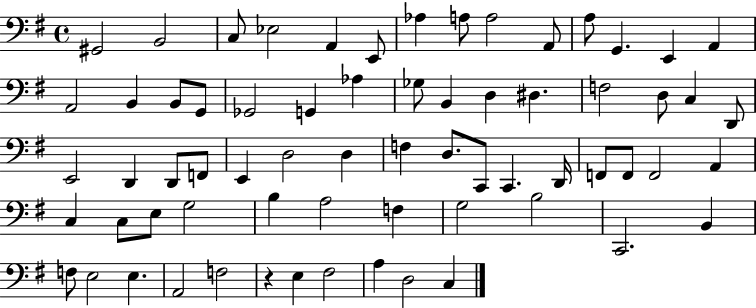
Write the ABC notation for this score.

X:1
T:
M:C
L:1/8
K:G clef=bass
^G,,4 B,,4 | C, _E,4 A,,2 =E,, | _A,2 =A, =A,4 =A,, | A, G,,3 E,,2 A,,2 |
A,,4 B,,2 B,, G,, | _G,,4 =G,,2 _A,2 | _G, B,,2 D,2 ^D,3 | =F,4 D, C,2 D,, |
E,,4 D,,2 D,, =F,, | E,,2 D,4 D,2 | =F,2 D,3/2 C,, C,,3 D,,/2 | =F,, =F,, =F,,4 A,,2 |
C,2 C, E, G,4 | B,2 A,4 =F,2 | G,4 B,4 | C,,6 B,,2 |
=F, E,4 E,3 | A,,4 =F,4 | z2 E,2 F,4 | A,2 D,4 C,2 |]